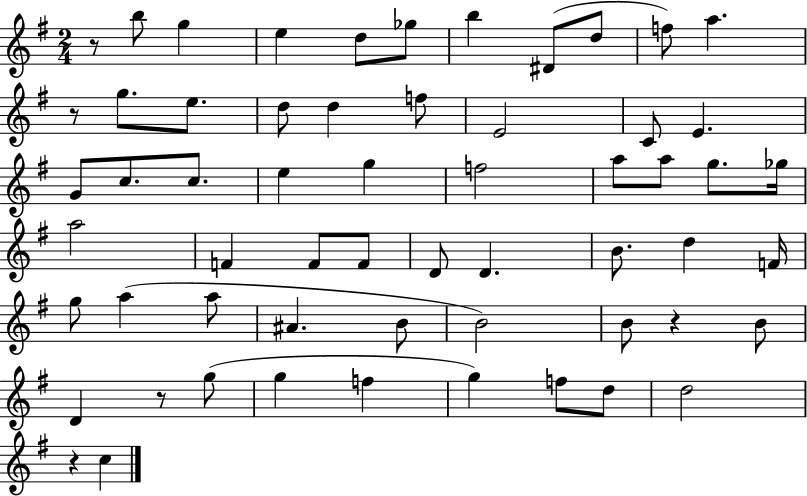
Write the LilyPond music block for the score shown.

{
  \clef treble
  \numericTimeSignature
  \time 2/4
  \key g \major
  r8 b''8 g''4 | e''4 d''8 ges''8 | b''4 dis'8( d''8 | f''8) a''4. | \break r8 g''8. e''8. | d''8 d''4 f''8 | e'2 | c'8 e'4. | \break g'8 c''8. c''8. | e''4 g''4 | f''2 | a''8 a''8 g''8. ges''16 | \break a''2 | f'4 f'8 f'8 | d'8 d'4. | b'8. d''4 f'16 | \break g''8 a''4( a''8 | ais'4. b'8 | b'2) | b'8 r4 b'8 | \break d'4 r8 g''8( | g''4 f''4 | g''4) f''8 d''8 | d''2 | \break r4 c''4 | \bar "|."
}